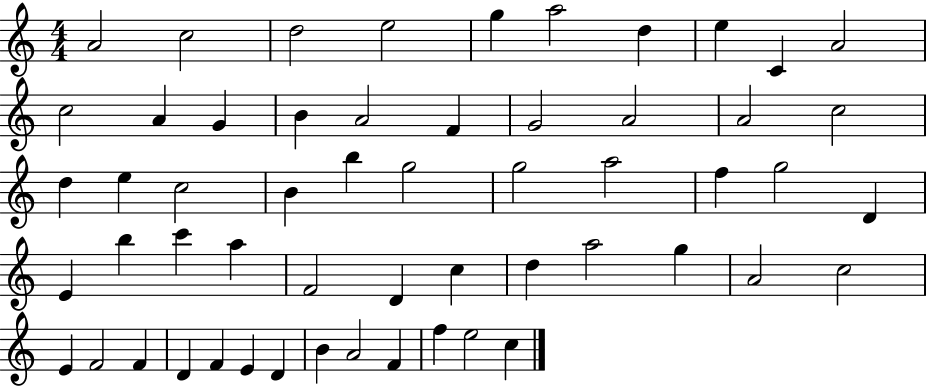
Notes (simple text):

A4/h C5/h D5/h E5/h G5/q A5/h D5/q E5/q C4/q A4/h C5/h A4/q G4/q B4/q A4/h F4/q G4/h A4/h A4/h C5/h D5/q E5/q C5/h B4/q B5/q G5/h G5/h A5/h F5/q G5/h D4/q E4/q B5/q C6/q A5/q F4/h D4/q C5/q D5/q A5/h G5/q A4/h C5/h E4/q F4/h F4/q D4/q F4/q E4/q D4/q B4/q A4/h F4/q F5/q E5/h C5/q